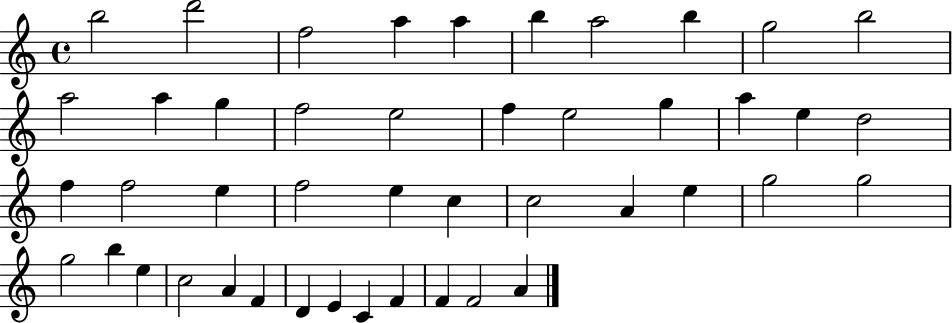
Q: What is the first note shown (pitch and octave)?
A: B5